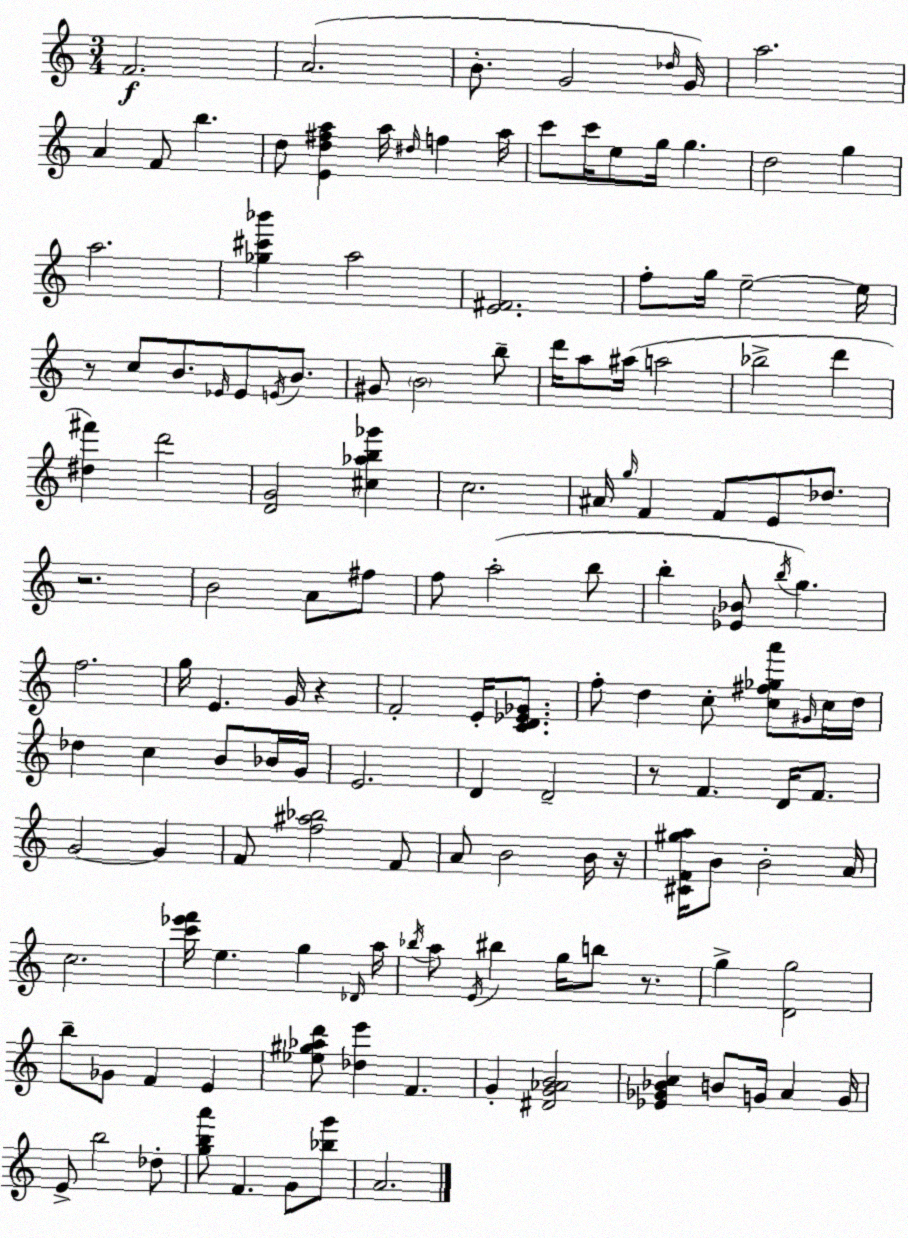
X:1
T:
M:3/4
L:1/8
K:C
!f!F6 | (A6 | .B3/2 G4 {_d/2} G/2) | a6 |
A2 F b3 | d [Ed^fa]2 a/2 {^d/2} =f2 a/2 | c' c'/2 e g/2 g3 | d4 g2 |
a6 | [_g^c'_b']2 a4 | [E^F]6 | .f g/2 !tenuto!e4- e/2 |
z c B3/2 {_E/2} _E {/=E/2} B3/2 | ^G B4 !tenuto!b | d'/2 a (^a/2 =a4 | !accent!_b4 d'2 |
[^d^f']2) =d'4 | [DG]4 [^c_ab_g']2 | c6 | ^A/2 {g/2} F2 F E _d3/2 |
z6 | B4 A ^f | f (.a4 b | .b2 [_E_B] {/=b/2} g3) |
f6 | g/2 E3 G/2 z2 | .F4 .E/2 [CD_E_G]3/2 | .f d2 .c [c^f_ga'] {^G/2} c/2 d/2 |
_d2 c2 B _B/2 G/2 | E6 | D2 !tenuto!D4 | z F3 D/2 F3/2 |
G4- G2 | F [f^a_b]4 F | A B4 B/2 z/2 | [^CF^ga]/2 B .B4 A/2 |
c6 | [c'_e'f']/2 =e3 g2 {_D/2} a/2 | {/_b/2} a {/E/2} ^b2 g/2 =b z3/2 | !accent!g2 [Dg]4 |
!tenuto!b _G F2 E2 | [_e^g_ad'] [_d=e']2 F3 | .G2 [^DG_AB]4 | [_E_G_Bc]2 =B =G/2 A2 =G/2 |
!accent!E b4 ._d | [gba'] F3 G [_bg'] | A6 |]